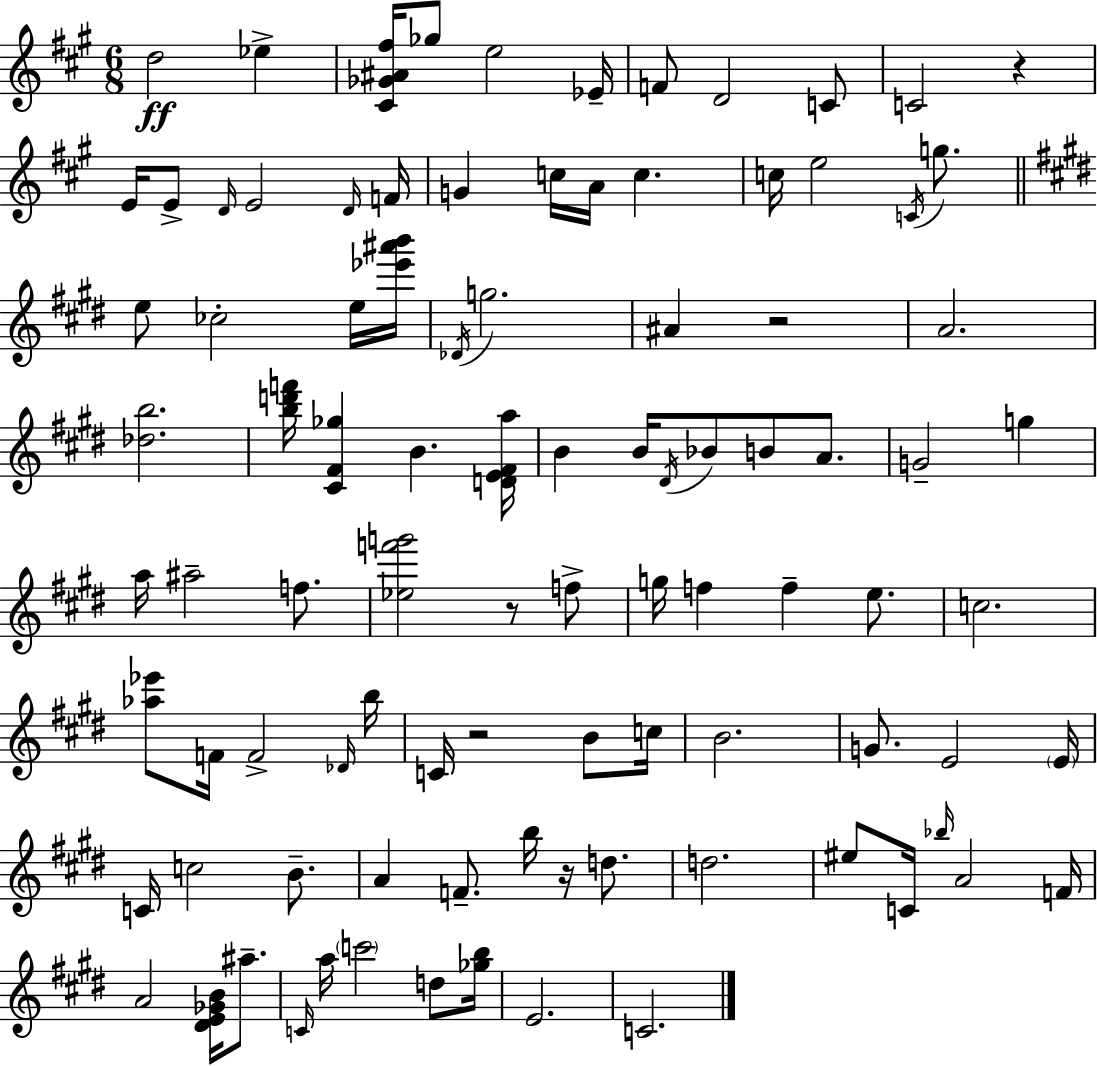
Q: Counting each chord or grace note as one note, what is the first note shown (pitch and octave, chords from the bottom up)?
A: D5